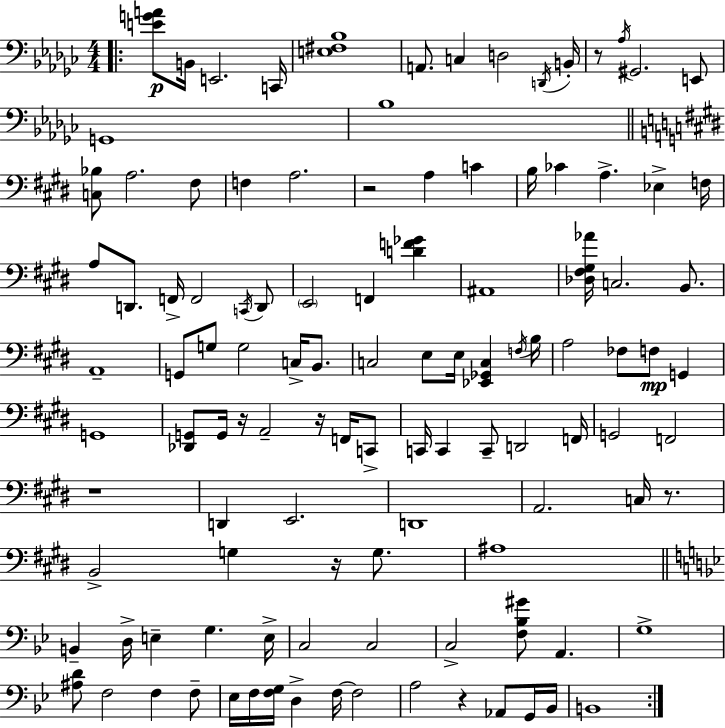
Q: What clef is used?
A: bass